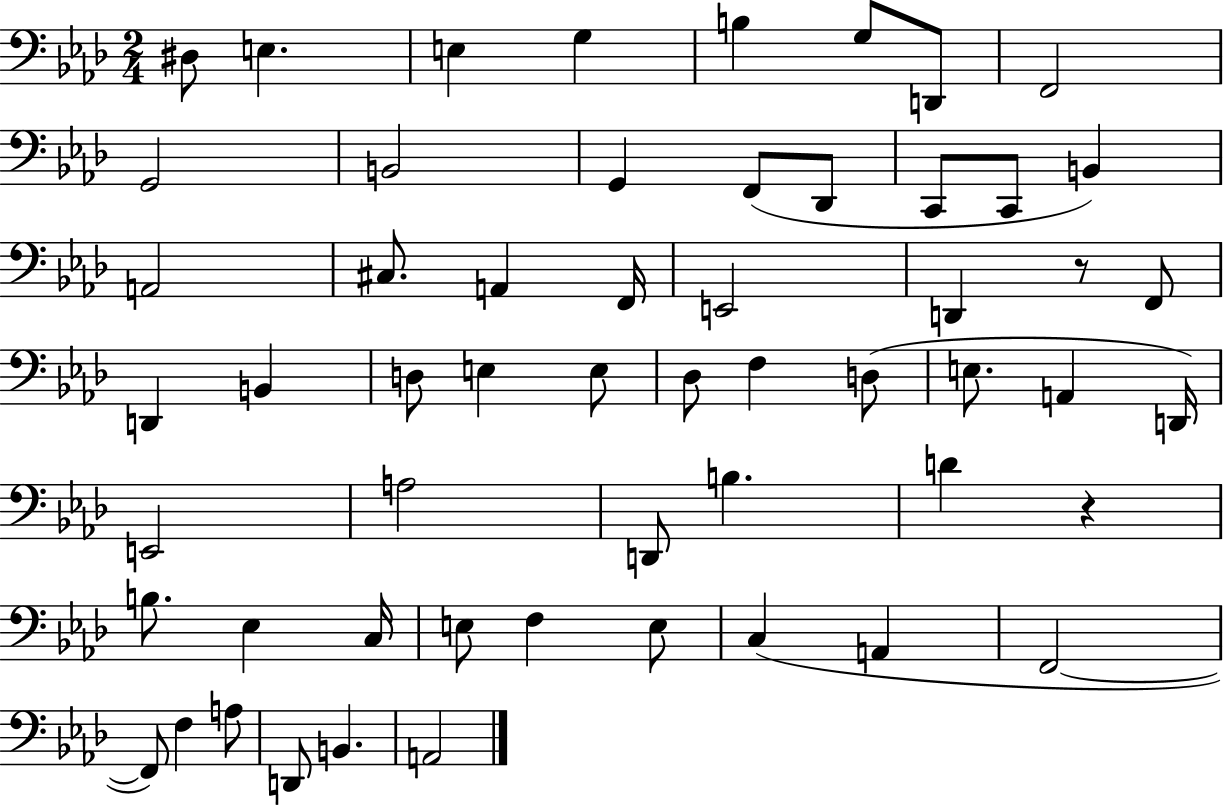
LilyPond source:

{
  \clef bass
  \numericTimeSignature
  \time 2/4
  \key aes \major
  dis8 e4. | e4 g4 | b4 g8 d,8 | f,2 | \break g,2 | b,2 | g,4 f,8( des,8 | c,8 c,8 b,4) | \break a,2 | cis8. a,4 f,16 | e,2 | d,4 r8 f,8 | \break d,4 b,4 | d8 e4 e8 | des8 f4 d8( | e8. a,4 d,16) | \break e,2 | a2 | d,8 b4. | d'4 r4 | \break b8. ees4 c16 | e8 f4 e8 | c4( a,4 | f,2~ | \break f,8) f4 a8 | d,8 b,4. | a,2 | \bar "|."
}